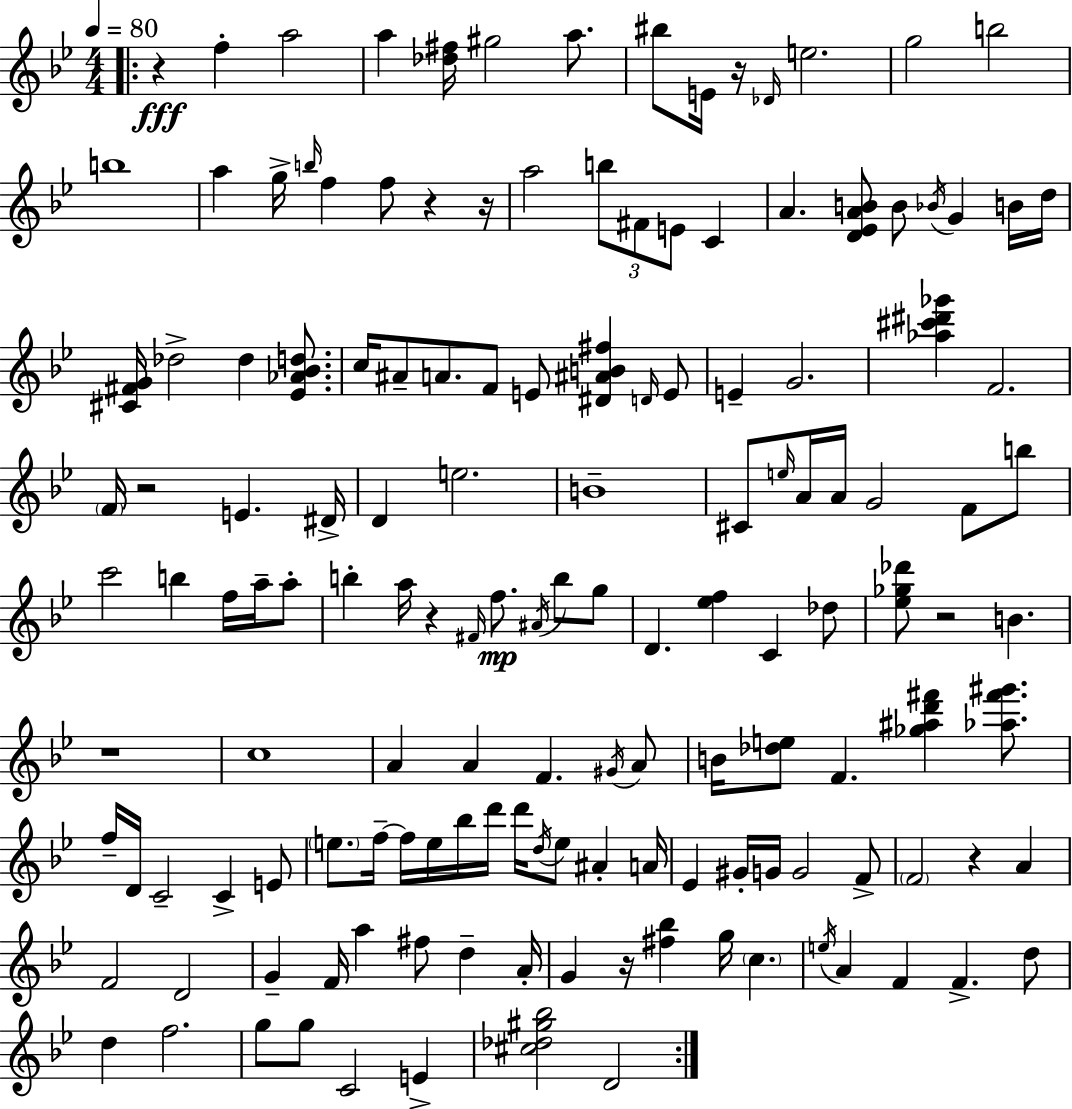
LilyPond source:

{
  \clef treble
  \numericTimeSignature
  \time 4/4
  \key bes \major
  \tempo 4 = 80
  \repeat volta 2 { \bar ".|:" r4\fff f''4-. a''2 | a''4 <des'' fis''>16 gis''2 a''8. | bis''8 e'16 r16 \grace { des'16 } e''2. | g''2 b''2 | \break b''1 | a''4 g''16-> \grace { b''16 } f''4 f''8 r4 r16 | a''2 \tuplet 3/2 { b''8 fis'8 e'8 } c'4 | a'4. <d' ees' a' b'>8 b'8 \acciaccatura { bes'16 } g'4 b'16 d''16 | \break <cis' fis' g'>16 des''2-> des''4 <ees' aes' bes' d''>8. | c''16 ais'8-- a'8. f'8 e'8 <dis' ais' b' fis''>4 \grace { d'16 } e'8 | e'4-- g'2. | <aes'' cis''' dis''' ges'''>4 f'2. | \break \parenthesize f'16 r2 e'4. dis'16-> | d'4 e''2. | b'1-- | cis'8 \grace { e''16 } a'16 a'16 g'2 f'8 b''8 | \break c'''2 b''4 f''16 a''16-- a''8-. | b''4-. a''16 r4 \grace { fis'16 } f''8.\mp \acciaccatura { ais'16 } b''8 g''8 | d'4. <ees'' f''>4 c'4 des''8 | <ees'' ges'' des'''>8 r2 b'4. | \break r1 | c''1 | a'4 a'4 f'4. \acciaccatura { gis'16 } a'8 | b'16 <des'' e''>8 f'4. <ges'' ais'' d''' fis'''>4 <aes'' fis''' gis'''>8. | \break f''16-- d'16 c'2-- c'4-> e'8 | \parenthesize e''8. f''16--~ f''16 e''16 bes''16 d'''16 d'''16 \acciaccatura { d''16 } e''8 ais'4-. a'16 | ees'4 gis'16-. g'16 g'2 f'8-> | \parenthesize f'2 r4 a'4 | \break f'2 d'2 | g'4-- f'16 a''4 fis''8 d''4-- a'16-. | g'4 r16 <fis'' bes''>4 g''16 \parenthesize c''4. | \acciaccatura { e''16 } a'4 f'4 f'4.-> d''8 | \break d''4 f''2. | g''8 g''8 c'2 e'4-> | <cis'' des'' gis'' bes''>2 d'2 | }
}